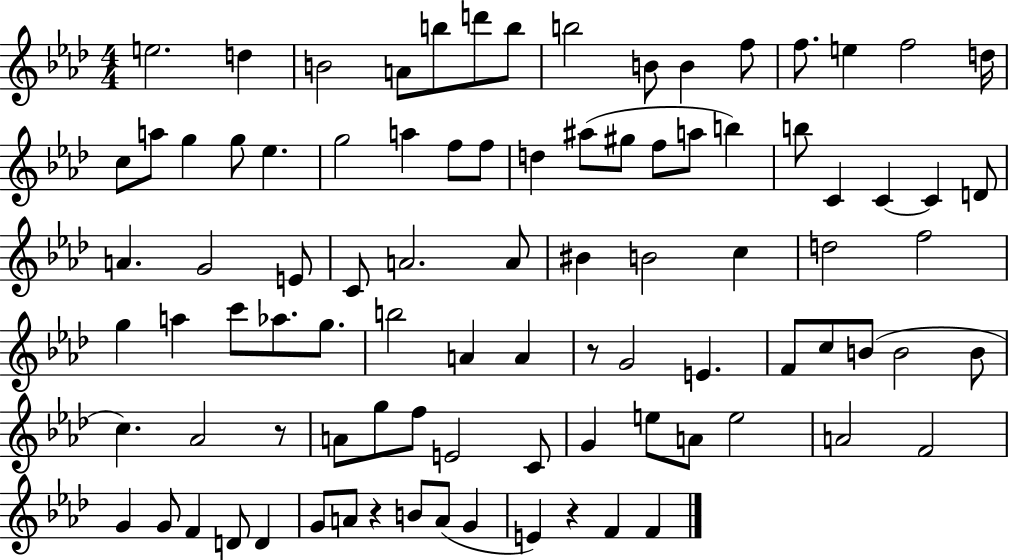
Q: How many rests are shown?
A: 4